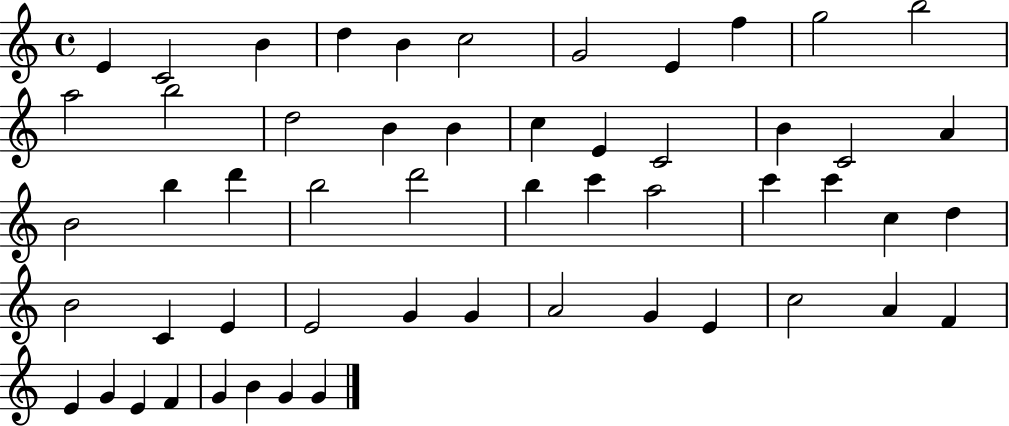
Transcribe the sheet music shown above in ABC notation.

X:1
T:
M:C
L:1/8
K:C
E2 C4 B2 | d2 B2 c4 | G4 E2 f2 | g4 b4 |
a4 b4 | d4 B2 B2 | c2 E2 C4 | B2 C4 A2 |
B4 b2 d'2 | b4 d'4 | b2 c'2 a4 | c'2 c'2 c2 d2 |
B4 C2 E2 | E4 G2 G2 | A4 G2 E2 | c4 A2 F2 |
E2 G2 E2 F2 | G2 B2 G2 G2 |]